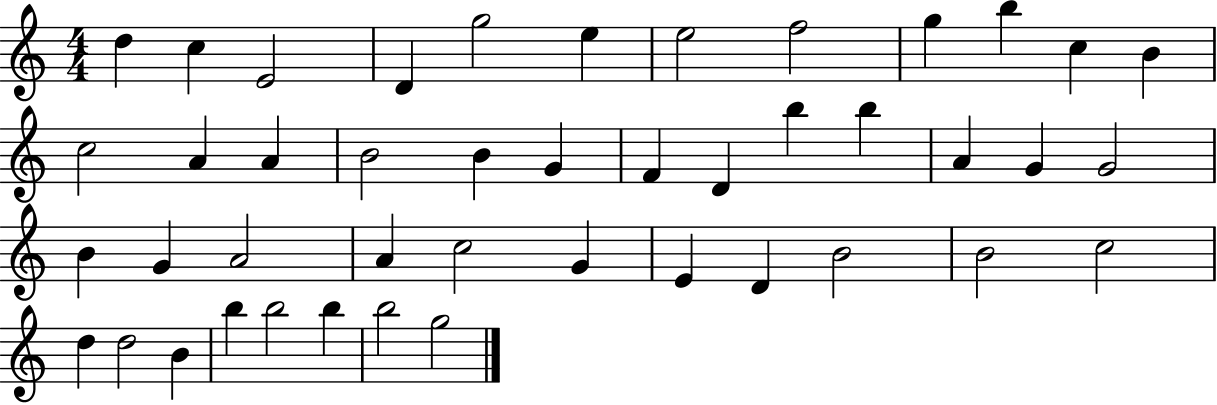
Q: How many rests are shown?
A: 0